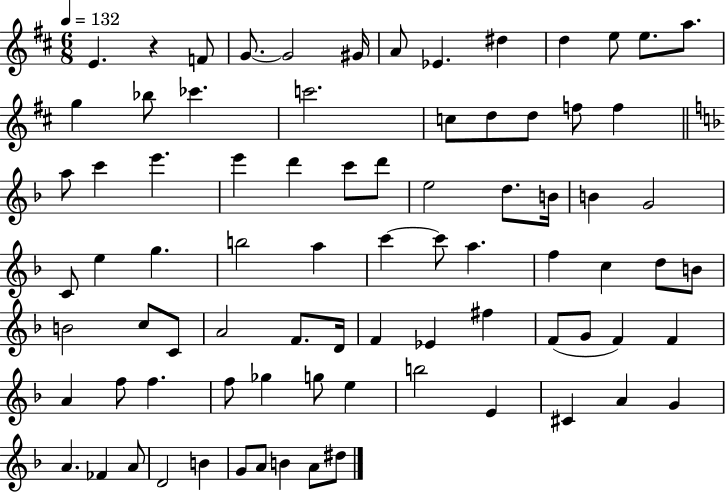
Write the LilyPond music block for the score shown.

{
  \clef treble
  \numericTimeSignature
  \time 6/8
  \key d \major
  \tempo 4 = 132
  e'4. r4 f'8 | g'8.~ g'2 gis'16 | a'8 ees'4. dis''4 | d''4 e''8 e''8. a''8. | \break g''4 bes''8 ces'''4. | c'''2. | c''8 d''8 d''8 f''8 f''4 | \bar "||" \break \key f \major a''8 c'''4 e'''4. | e'''4 d'''4 c'''8 d'''8 | e''2 d''8. b'16 | b'4 g'2 | \break c'8 e''4 g''4. | b''2 a''4 | c'''4~ c'''8 a''4. | f''4 c''4 d''8 b'8 | \break b'2 c''8 c'8 | a'2 f'8. d'16 | f'4 ees'4 fis''4 | f'8( g'8 f'4) f'4 | \break a'4 f''8 f''4. | f''8 ges''4 g''8 e''4 | b''2 e'4 | cis'4 a'4 g'4 | \break a'4. fes'4 a'8 | d'2 b'4 | g'8 a'8 b'4 a'8 dis''8 | \bar "|."
}